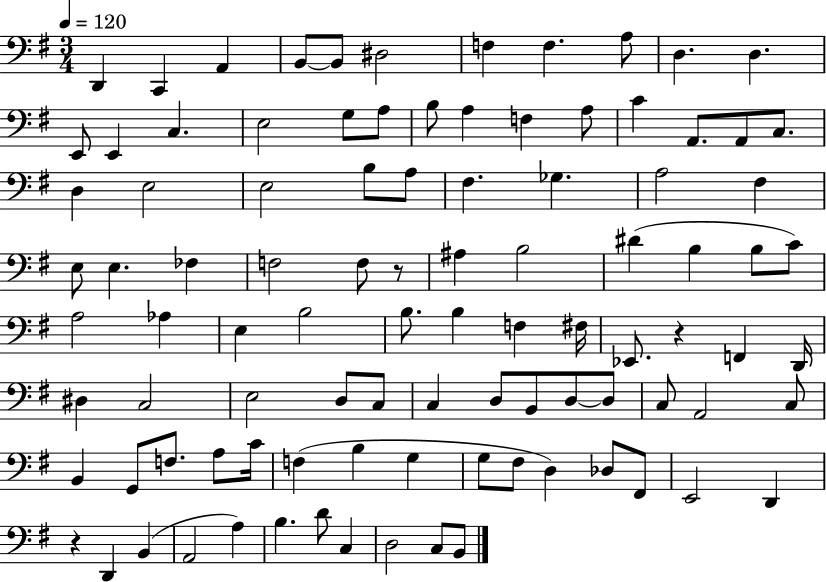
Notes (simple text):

D2/q C2/q A2/q B2/e B2/e D#3/h F3/q F3/q. A3/e D3/q. D3/q. E2/e E2/q C3/q. E3/h G3/e A3/e B3/e A3/q F3/q A3/e C4/q A2/e. A2/e C3/e. D3/q E3/h E3/h B3/e A3/e F#3/q. Gb3/q. A3/h F#3/q E3/e E3/q. Fb3/q F3/h F3/e R/e A#3/q B3/h D#4/q B3/q B3/e C4/e A3/h Ab3/q E3/q B3/h B3/e. B3/q F3/q F#3/s Eb2/e. R/q F2/q D2/s D#3/q C3/h E3/h D3/e C3/e C3/q D3/e B2/e D3/e D3/e C3/e A2/h C3/e B2/q G2/e F3/e. A3/e C4/s F3/q B3/q G3/q G3/e F#3/e D3/q Db3/e F#2/e E2/h D2/q R/q D2/q B2/q A2/h A3/q B3/q. D4/e C3/q D3/h C3/e B2/e